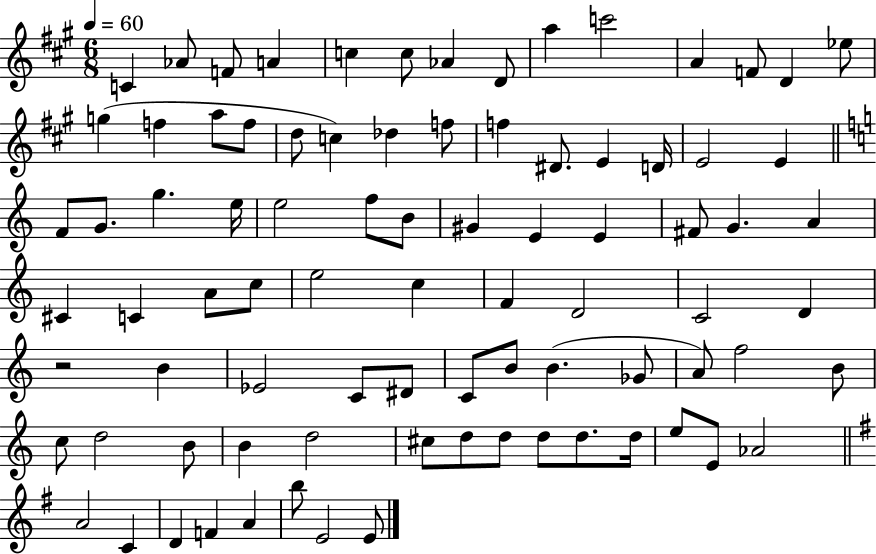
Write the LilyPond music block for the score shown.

{
  \clef treble
  \numericTimeSignature
  \time 6/8
  \key a \major
  \tempo 4 = 60
  c'4 aes'8 f'8 a'4 | c''4 c''8 aes'4 d'8 | a''4 c'''2 | a'4 f'8 d'4 ees''8 | \break g''4( f''4 a''8 f''8 | d''8 c''4) des''4 f''8 | f''4 dis'8. e'4 d'16 | e'2 e'4 | \break \bar "||" \break \key c \major f'8 g'8. g''4. e''16 | e''2 f''8 b'8 | gis'4 e'4 e'4 | fis'8 g'4. a'4 | \break cis'4 c'4 a'8 c''8 | e''2 c''4 | f'4 d'2 | c'2 d'4 | \break r2 b'4 | ees'2 c'8 dis'8 | c'8 b'8 b'4.( ges'8 | a'8) f''2 b'8 | \break c''8 d''2 b'8 | b'4 d''2 | cis''8 d''8 d''8 d''8 d''8. d''16 | e''8 e'8 aes'2 | \break \bar "||" \break \key g \major a'2 c'4 | d'4 f'4 a'4 | b''8 e'2 e'8 | \bar "|."
}